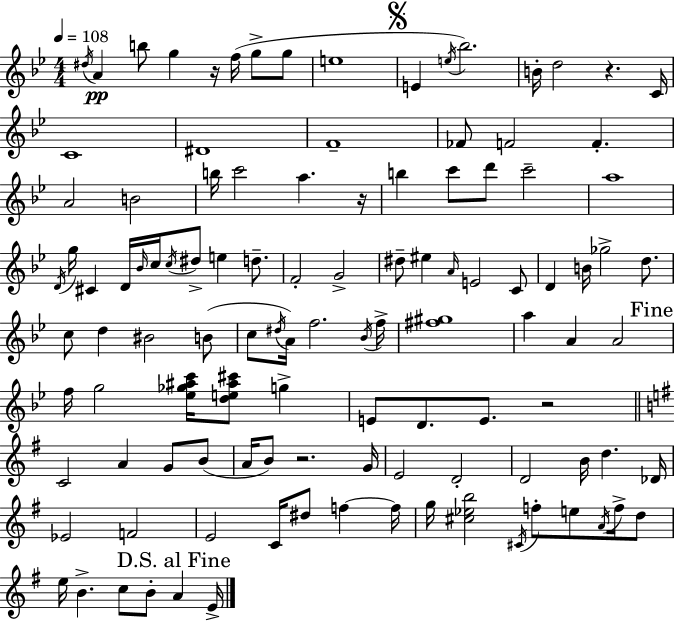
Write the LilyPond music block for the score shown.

{
  \clef treble
  \numericTimeSignature
  \time 4/4
  \key bes \major
  \tempo 4 = 108
  \acciaccatura { dis''16 }\pp a'4 b''8 g''4 r16 f''16( g''8-> g''8 | e''1 | \mark \markup { \musicglyph "scripts.segno" } e'4 \acciaccatura { e''16 }) bes''2. | b'16-. d''2 r4. c'16 | \break c'1 | dis'1 | f'1-- | fes'8 f'2 f'4.-. | \break a'2 b'2 | b''16 c'''2 a''4. r16 | b''4 c'''8 d'''8 c'''2-- | a''1 | \break \acciaccatura { d'16 } g''16 cis'4 d'16 \grace { bes'16 } c''16 \acciaccatura { c''16 } dis''8-> e''4 d''8.-- | f'2-. g'2-> | dis''8-- eis''4 \grace { a'16 } e'2 c'8 | d'4 b'16 ges''2-> d''8. | \break c''8 d''4 bis'2 b'8( | c''8 \acciaccatura { dis''16 } a'16) f''2. \acciaccatura { bes'16 } f''16-> | <fis'' gis''>1 | a''4 a'4 a'2 | \break \once \override Score.RehearsalMark.break-visibility = #begin-of-line-invisible \once \override Score.RehearsalMark.self-alignment-X = #RIGHT \mark "Fine" f''16 g''2 <ees'' ges'' ais'' c'''>16 <d'' e'' ais'' cis'''>8 g''4-> | e'8 d'8. e'8. r2 | \bar "||" \break \key g \major c'2 a'4 g'8 b'8( | a'16 b'8) r2. g'16 | e'2 d'2-. | d'2 b'16 d''4. des'16 | \break ees'2 f'2 | e'2 c'16 dis''8 f''4~ f''16 | g''16 <cis'' ees'' b''>2 \acciaccatura { cis'16 } f''8-. e''8 \acciaccatura { a'16 } f''16-> d''8 | e''16 b'4.-> c''8 b'8-. a'4 e'16-> | \break \once \override Score.RehearsalMark.break-visibility = #begin-of-line-invisible \once \override Score.RehearsalMark.self-alignment-X = #RIGHT \mark "D.S. al Fine" \bar "|."
}